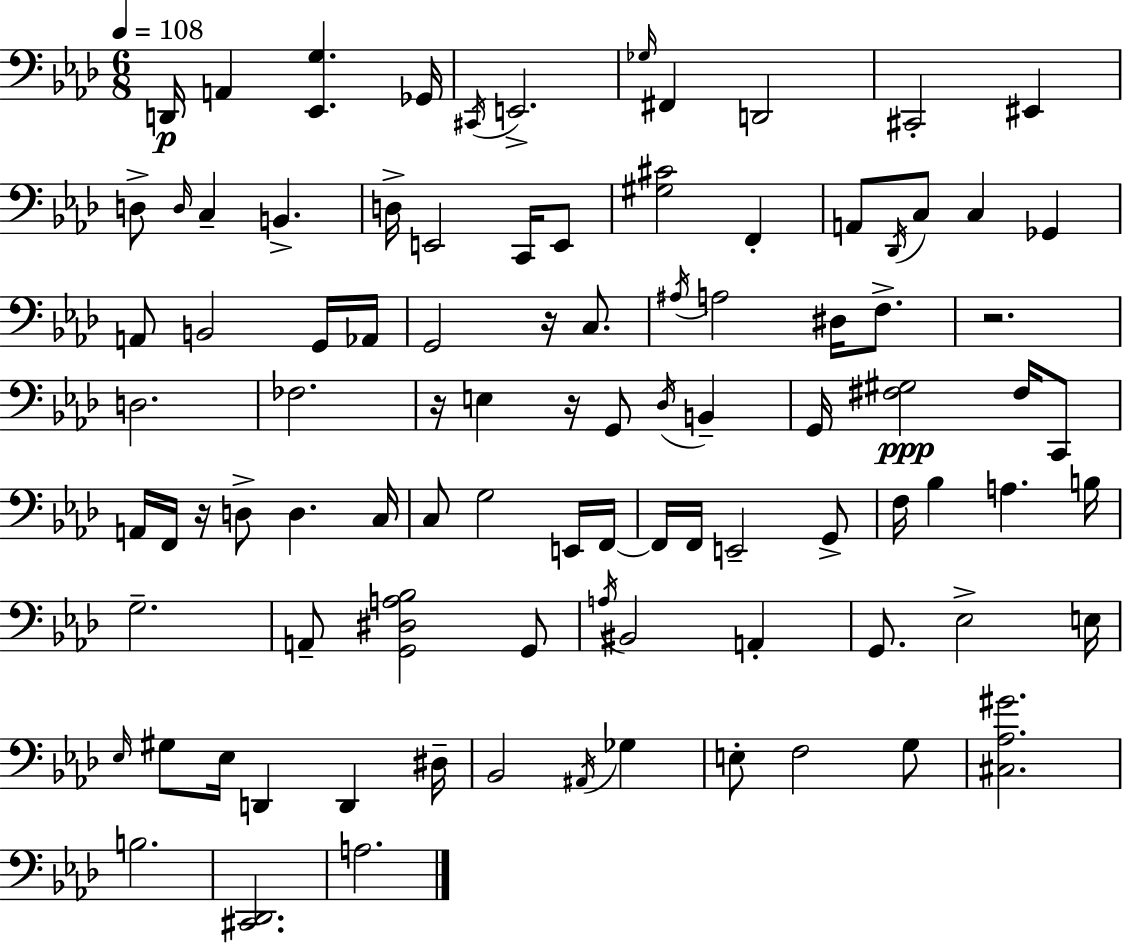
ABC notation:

X:1
T:
M:6/8
L:1/8
Q:1/4=108
K:Fm clef=bass
!p!=D,,/2 =A,,2 [E,,G,]3 _G,,/2 | {/^C,,/2} !accent!=E,,6 | {_G,/2} ^F,,2 =D,,4 | .^C,,4 ^E,,2 |
!accent!=D, {=D,/2} !tenuto!C,2 !accent!=B,,3 | !accent!=D,/2 =E,,4 C,,/2 =E,, | [^G,^C]4 .F,,2 | =A,, {/D,,/2} C, C,2 _G,,2 |
=A,, =B,,4 G,,/2 _A,,/2 | G,,4 z/2 C,3/2 | {/^A,/2} =A,4 ^D,/2 !accent!F,3/2 | z6 |
=D,6 | _F,6 | z/2 =E,2 z/2 G,, {/D,/2} !tenuto!=B,,2 | G,,/2 !ppp![^F,^G,]4 ^F,/2 C,, |
=A,,/2 F,,/2 z/2 !accent!=D, =D,3 C,/2 | C, G,4 =E,,/2 F,,/2- | F,,/2 F,,/2 !tenuto!=E,,4 !accent!G,, | F,/2 B,2 =A,3 =B,/2 |
!tenuto!G,6 | !tenuto!=A,, [G,,^D,=A,B,]4 G,, | {/=A,/2} ^B,,4 .=A,,2 | G,,3/2 !accent!E,4 =E,/2 |
{E,/2} ^G, E,/2 =D,,2 =D,,2 !tenuto!^D,/2 | B,,4 {/^A,,/2} _G,2 | .=E, F,4 G, | [^C,A,^G]6 |
=B,6 | [^C,,D,,]6 | =A,6 |]